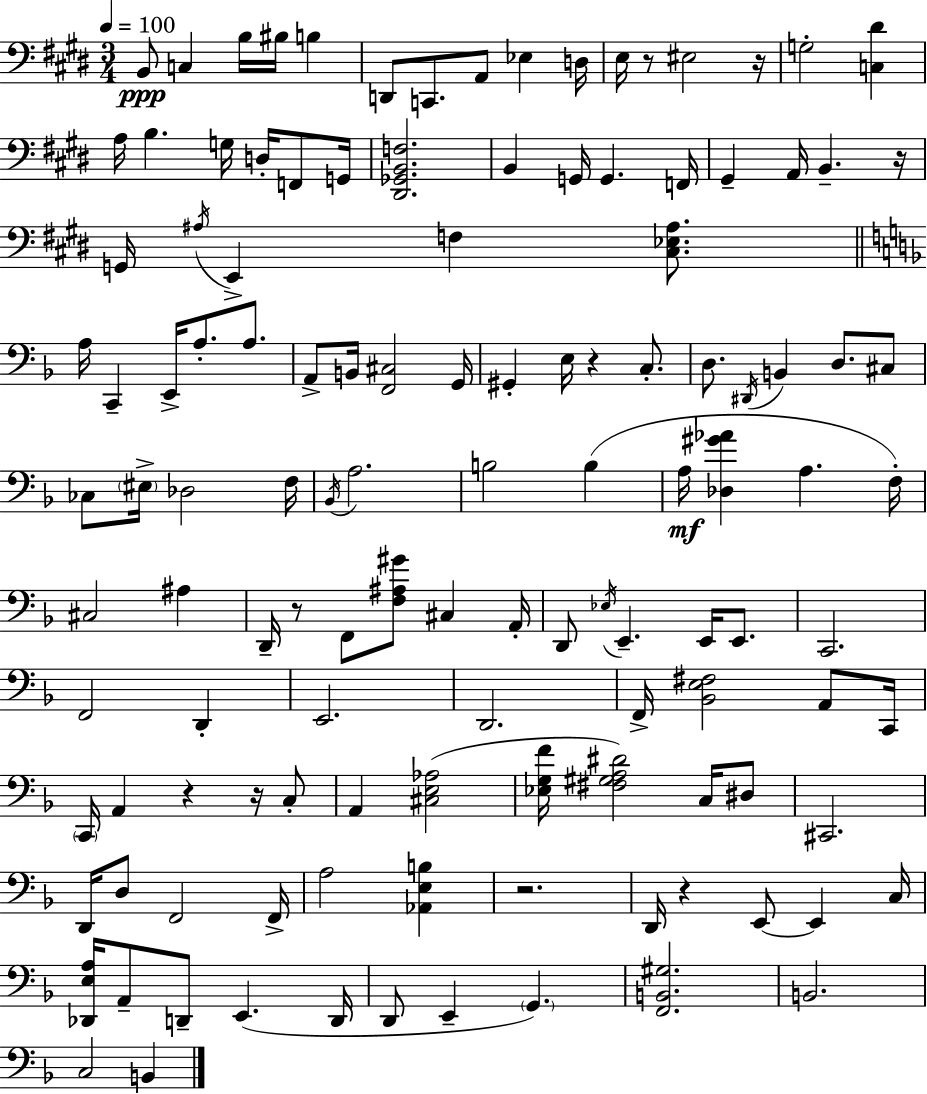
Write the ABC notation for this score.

X:1
T:
M:3/4
L:1/8
Q:1/4=100
K:E clef=bass
!ppp!B,, =C,2 B,/2 ^B,/2 =B,2 | =D,, =C,,3/2 A,, _E,2 =D,/2 | E,/2 z ^E,4 z/2 | .=G,4 [=C,D]2 |
A,/2 B,3 =G,/2 .=D,/2 =F,, =G,,/2 | [D,,_G,,B,,=F,]6 | B,,2 =G,,/2 =G,,3 =F,,/2 | !tenuto!G,,2 A,,/2 !tenuto!B,,3 z/2 |
=G,,/2 {/^A,/2} !accent!E,,2 =F,2 [C,_E,^A,]3/2 ||
K:F clef=bass
A,/2 !tenuto!C,,2 !accent!E,,/2 .A,3/2 A,3/2 | !accent!A,, =B,,/2 [F,,^C,]4 G,,/2 | .^G,,2 E,/2 z2 .C,3/2 | D,3/2 {/^D,,/2} =B,,2 =D,3/2 ^C, |
_C, !accent!^E,/2 _D,4 F,/2 | {/B,,/2} A,6 | =B,4 (=B,2 | !mf!A,/2 [_D,^G_A]2 =A,3 .F,/2) |
^C,4 ^A,2 | !tenuto!D,,/2 z F,, [F,^A,^G] ^C,2 .=A,,/2 | D,, {/_E,/2} !tenuto!=E,,3 =E,,/2 =E,,3/2 | C,,6 |
F,,4 .D,,2 | E,,6 | D,,6 | !accent!F,,/2 [B,,E,^F,]4 A,, C,,/2 |
C,,/2 A,,2 z2 z/2 .C, | A,,2 ([^C,E,_A,]4 | [_E,G,F]/2 [^F,^G,A,^D]4) C,/2 ^D, | ^C,,6 |
D,,/2 D, F,,4 !accent!F,,/2 | A,4 [_A,,E,=B,]2 | z6 | D,,/2 z2 E,,- E,,2 C,/2 |
[_D,,E,A,]/2 !tenuto!A,, !tenuto!=D,, (E,,3 =D,,/2 | D,, !tenuto!E,,2 G,,3) | [F,,=B,,^G,]6 | =B,,6 |
C,4 =B,,2 |]